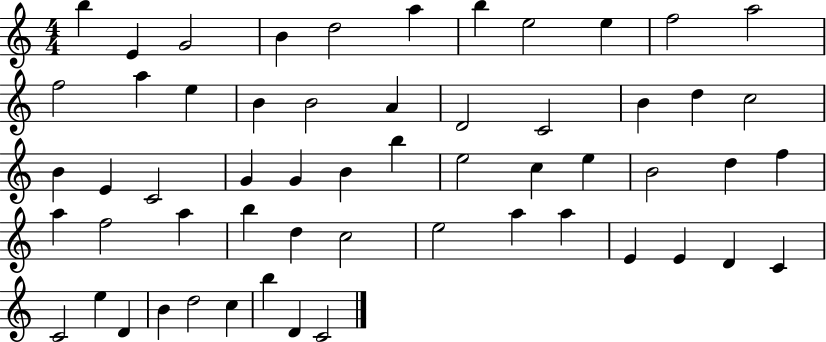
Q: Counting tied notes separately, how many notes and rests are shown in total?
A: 57